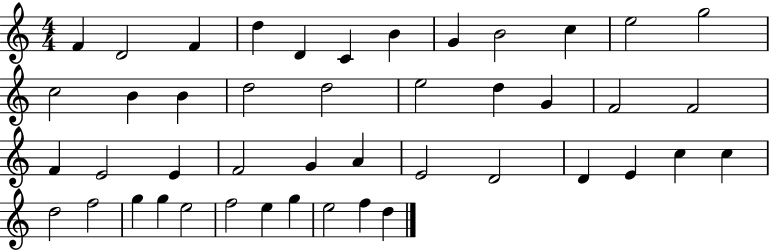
{
  \clef treble
  \numericTimeSignature
  \time 4/4
  \key c \major
  f'4 d'2 f'4 | d''4 d'4 c'4 b'4 | g'4 b'2 c''4 | e''2 g''2 | \break c''2 b'4 b'4 | d''2 d''2 | e''2 d''4 g'4 | f'2 f'2 | \break f'4 e'2 e'4 | f'2 g'4 a'4 | e'2 d'2 | d'4 e'4 c''4 c''4 | \break d''2 f''2 | g''4 g''4 e''2 | f''2 e''4 g''4 | e''2 f''4 d''4 | \break \bar "|."
}